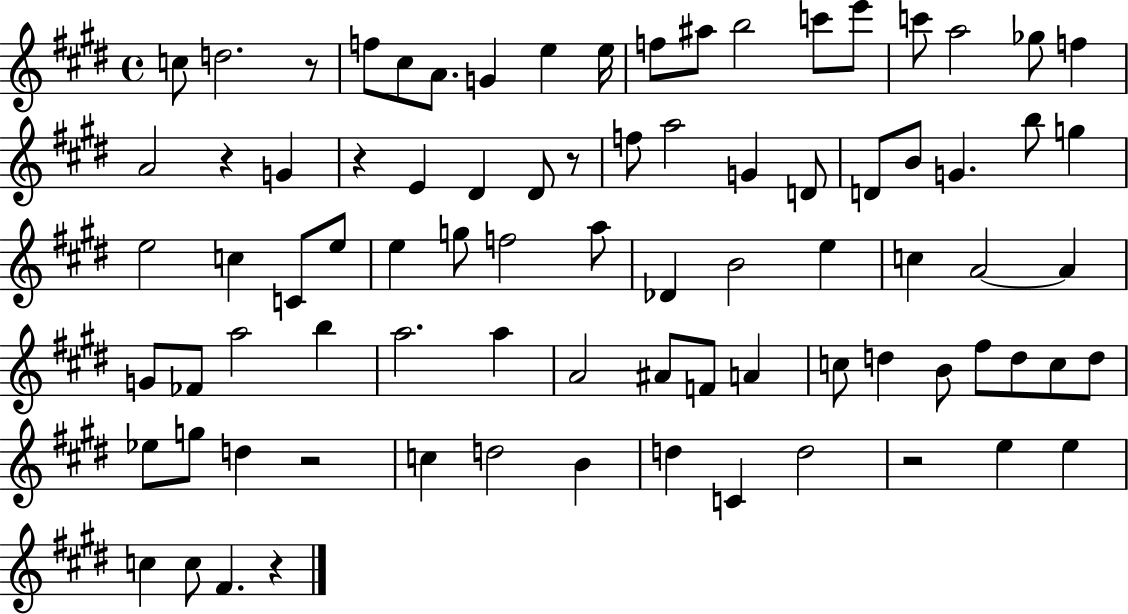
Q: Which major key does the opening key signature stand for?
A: E major